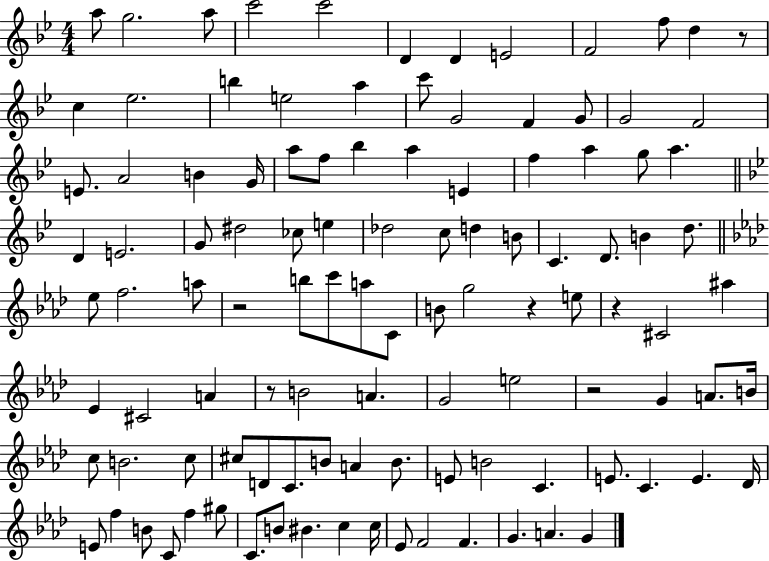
{
  \clef treble
  \numericTimeSignature
  \time 4/4
  \key bes \major
  a''8 g''2. a''8 | c'''2 c'''2 | d'4 d'4 e'2 | f'2 f''8 d''4 r8 | \break c''4 ees''2. | b''4 e''2 a''4 | c'''8 g'2 f'4 g'8 | g'2 f'2 | \break e'8. a'2 b'4 g'16 | a''8 f''8 bes''4 a''4 e'4 | f''4 a''4 g''8 a''4. | \bar "||" \break \key bes \major d'4 e'2. | g'8 dis''2 ces''8 e''4 | des''2 c''8 d''4 b'8 | c'4. d'8. b'4 d''8. | \break \bar "||" \break \key aes \major ees''8 f''2. a''8 | r2 b''8 c'''8 a''8 c'8 | b'8 g''2 r4 e''8 | r4 cis'2 ais''4 | \break ees'4 cis'2 a'4 | r8 b'2 a'4. | g'2 e''2 | r2 g'4 a'8. b'16 | \break c''8 b'2. c''8 | cis''8 d'8 c'8. b'8 a'4 b'8. | e'8 b'2 c'4. | e'8. c'4. e'4. des'16 | \break e'8 f''4 b'8 c'8 f''4 gis''8 | c'8. b'8 bis'4. c''4 c''16 | ees'8 f'2 f'4. | g'4. a'4. g'4 | \break \bar "|."
}